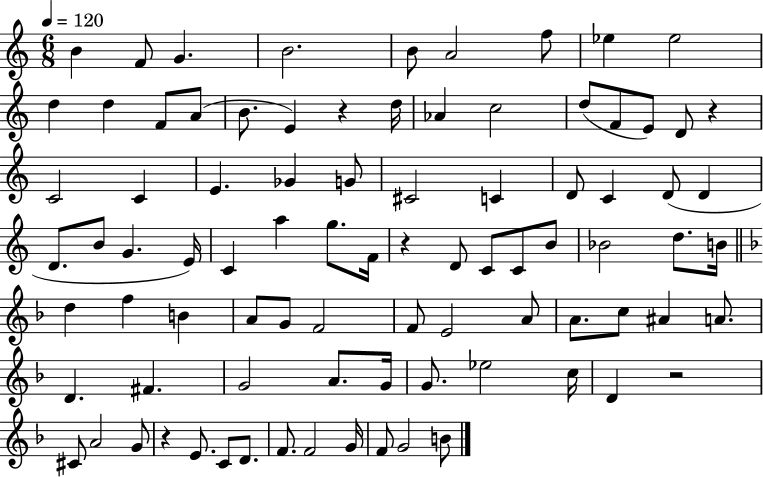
X:1
T:
M:6/8
L:1/8
Q:1/4=120
K:C
B2 F G3 | B6 | B A4 f | _e2 _e4 |
d2 d2 F (A | B3/2 E2) z2 d/2 | _A2 c4 | (d F E) D z2 |
C4 C2 | E3 _G2 =G | ^C4 =C2 | D C2 (D D2 |
D3/2 B G3 E/2) | C2 a2 g3/2 F/2 | z2 D C C B | _B4 d3/2 =B/2 ||
K:F
d2 f2 =B2 | A G F4 | F E4 A | A3/2 c ^A2 =A3/2 |
D3 ^F3 | G4 A3/2 G/2 | G3/2 _e4 c/2 | D2 z4 |
^C A4 G | z2 E3/2 C D3/2 | F3/2 F4 G/2 | F G4 =B |]